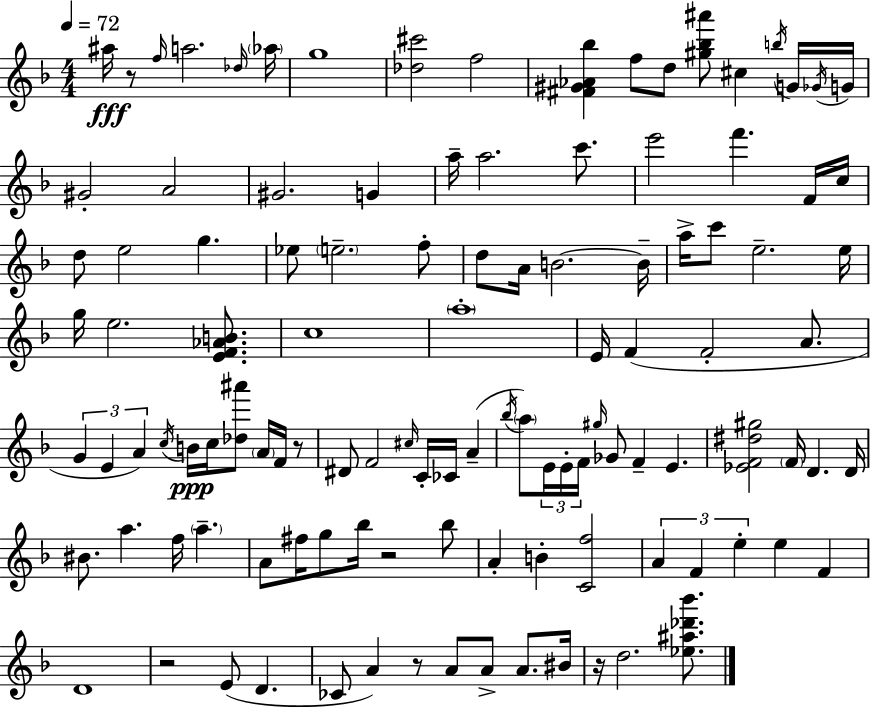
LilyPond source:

{
  \clef treble
  \numericTimeSignature
  \time 4/4
  \key f \major
  \tempo 4 = 72
  ais''16\fff r8 \grace { f''16 } a''2. \grace { des''16 } \parenthesize aes''16 | g''1 | <des'' cis'''>2 f''2 | <fis' gis' aes' bes''>4 f''8 d''8 <gis'' bes'' ais'''>8 cis''4 \acciaccatura { b''16 } g'16 \acciaccatura { ges'16 } g'16 | \break gis'2-. a'2 | gis'2. g'4 | a''16-- a''2. c'''8. | e'''2 f'''4. f'16 c''16 | \break d''8 e''2 g''4. | ees''8 \parenthesize e''2.-- f''8-. | d''8 a'16 b'2.~ b'16-- | a''16-> c'''8 e''2.-- e''16 | \break g''16 e''2. <e' f' aes' b'>8. | c''1 | \parenthesize a''1-. | e'16 f'4( f'2-. a'8. | \break \tuplet 3/2 { g'4 e'4 a'4) } \acciaccatura { c''16 } b'16\ppp c''16 <des'' ais'''>8 \parenthesize a'16 f'16 r8 | dis'8 f'2 \grace { cis''16 } c'16-. ces'16 a'4--( | \acciaccatura { bes''16 } \parenthesize a''8) \tuplet 3/2 { e'16 e'16-. f'16 } \grace { gis''16 } ges'8 f'4-- e'4. | <ees' f' dis'' gis''>2 \parenthesize f'16 d'4. d'16 | \break bis'8. a''4. f''16 \parenthesize a''4.-- | a'8 fis''16 g''8 bes''16 r2 bes''8 | a'4-. b'4-. <c' f''>2 | \tuplet 3/2 { a'4 f'4 e''4-. } e''4 f'4 | \break d'1 | r2 e'8( d'4. | ces'8 a'4) r8 a'8 a'8-> a'8. bis'16 | r16 d''2. <ees'' ais'' des''' bes'''>8. | \break \bar "|."
}